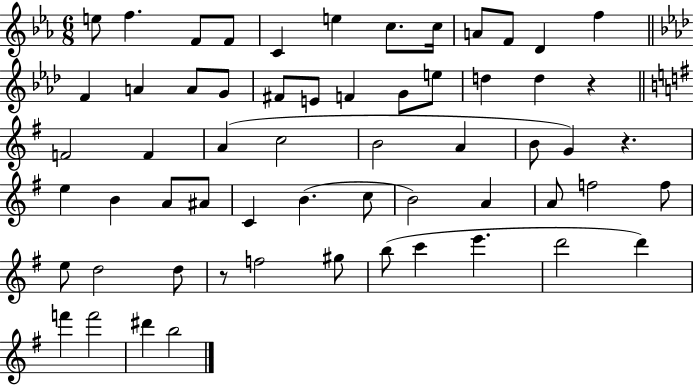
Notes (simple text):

E5/e F5/q. F4/e F4/e C4/q E5/q C5/e. C5/s A4/e F4/e D4/q F5/q F4/q A4/q A4/e G4/e F#4/e E4/e F4/q G4/e E5/e D5/q D5/q R/q F4/h F4/q A4/q C5/h B4/h A4/q B4/e G4/q R/q. E5/q B4/q A4/e A#4/e C4/q B4/q. C5/e B4/h A4/q A4/e F5/h F5/e E5/e D5/h D5/e R/e F5/h G#5/e B5/e C6/q E6/q. D6/h D6/q F6/q F6/h D#6/q B5/h